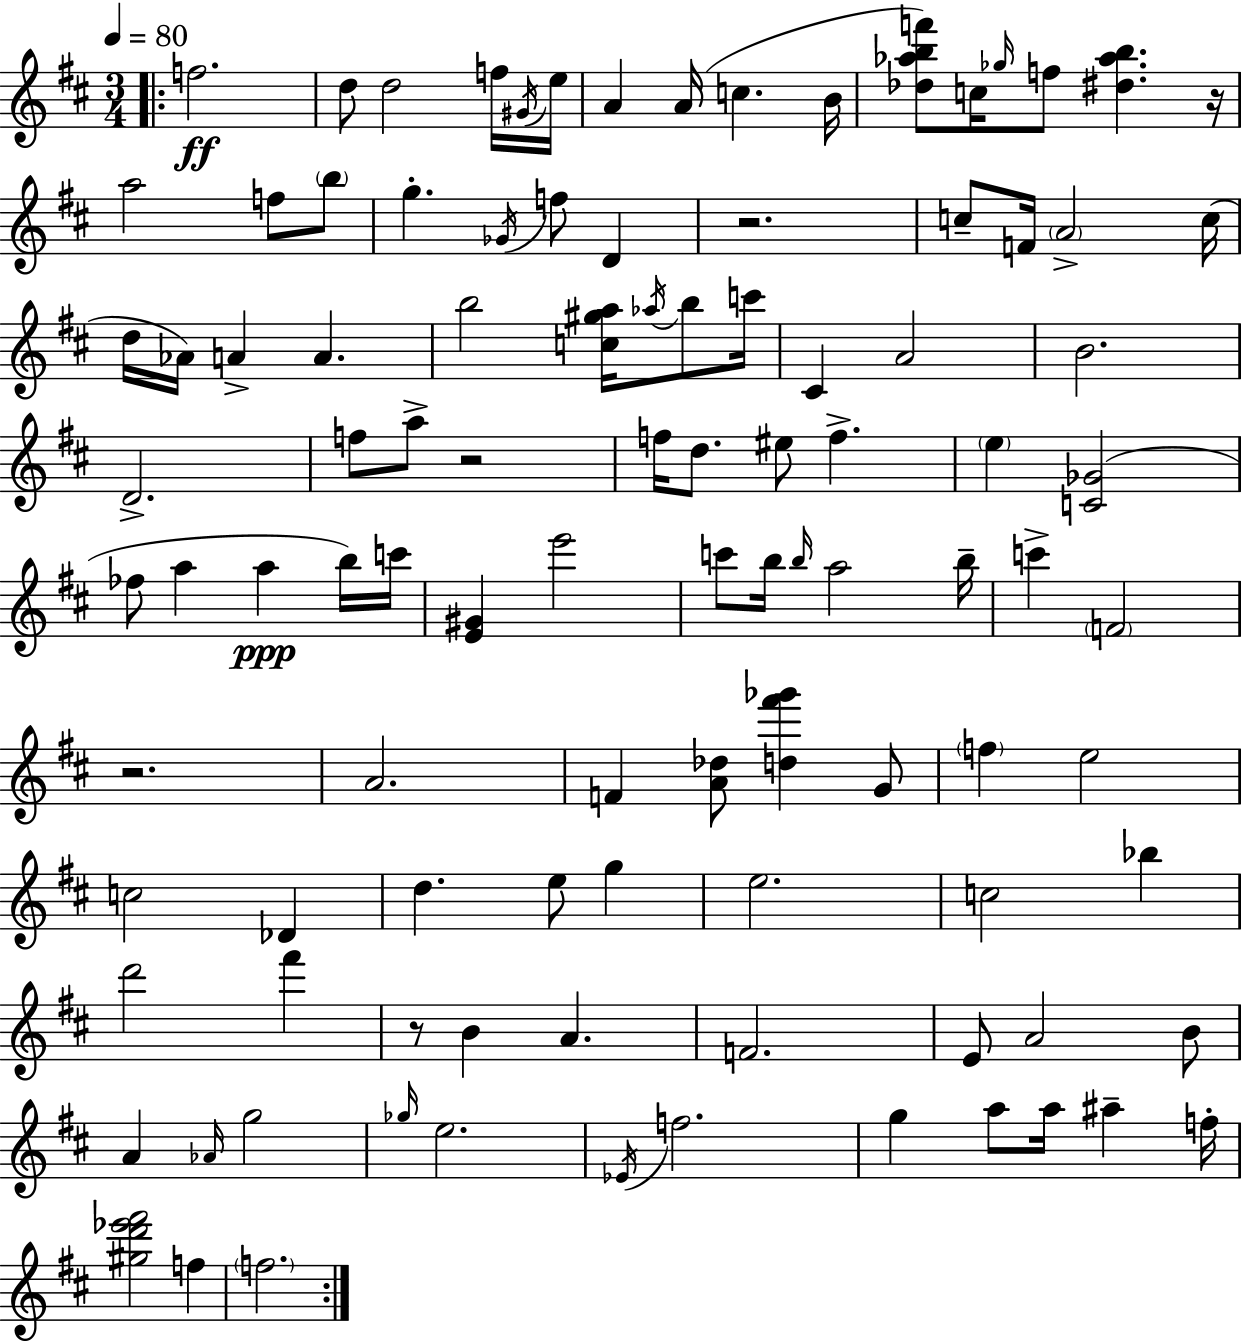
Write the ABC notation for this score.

X:1
T:
M:3/4
L:1/8
Q:1/4=80
K:D
|: !ff!=f6 | d d4 =f/2 {/^G/2} e/2 | A2 (A/2 =c3 B/2 | [_d_ab=f']) =c/2 {_g/2} =f [^d_ab]3 z/2 |
a4 =f b | .g3 {/_G/2} =f D2 | z6 | !tenuto!=c =F/2 !accent!A4 (=c/2 |
d/2 _A/2) !accent!=A2 =A3 | b4 [=c^ga]/2 {/_a/2} b =c'/2 | C2 A4 | B6 |
!accent!D6 | =f !accent!a z4 | =f/2 d3/2 ^e !accent!=f3 | e2 ([=C_G]4 |
_f a2 !ppp!a2 b/2) =c'/2 | [E^G]2 e'4 | =c' b/2 {b/2} a4 !tenuto!b/2 | !accent!=c'2 =F4 |
z6 | A6 | =F2 [A_d] [=d^f'_g']2 =G | =f2 e4 |
=c4 _D2 | d3 e g2 | e6 | =c4 _b2 |
d'4 f'2 | z B2 A3 | =F6 | E A4 B |
A2 {_A/2} g4 | {_g/2} e6 | {/_E/2} =f6 | g2 a a/2 !tenuto!^a2 .=f/2 |
[^gd'_e'f']4 =f2 | =f6 :|